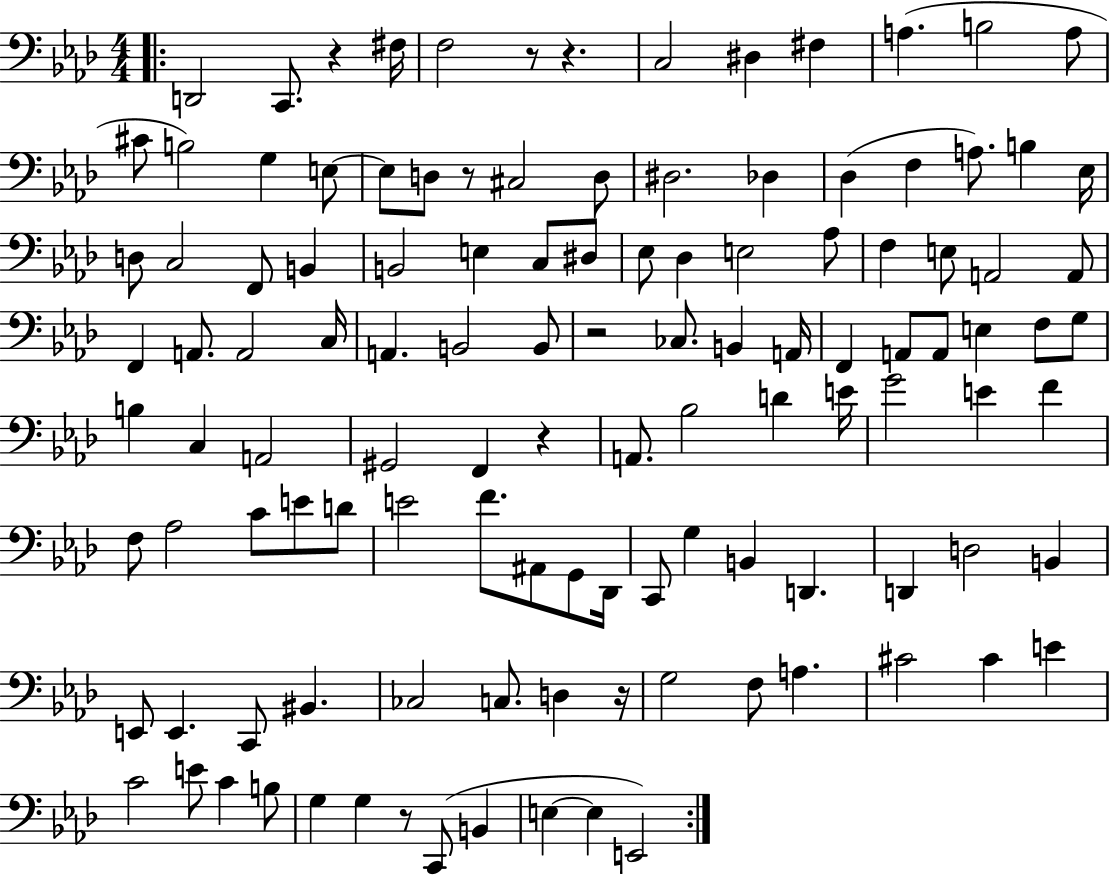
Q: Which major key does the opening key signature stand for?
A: Ab major